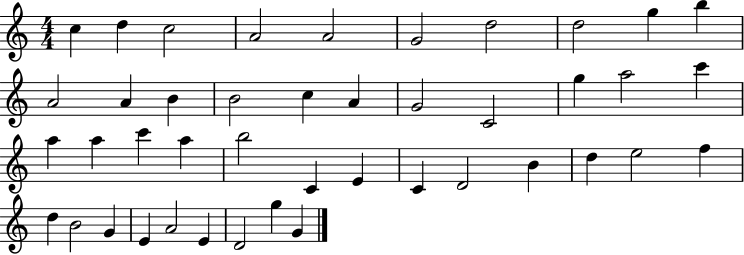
{
  \clef treble
  \numericTimeSignature
  \time 4/4
  \key c \major
  c''4 d''4 c''2 | a'2 a'2 | g'2 d''2 | d''2 g''4 b''4 | \break a'2 a'4 b'4 | b'2 c''4 a'4 | g'2 c'2 | g''4 a''2 c'''4 | \break a''4 a''4 c'''4 a''4 | b''2 c'4 e'4 | c'4 d'2 b'4 | d''4 e''2 f''4 | \break d''4 b'2 g'4 | e'4 a'2 e'4 | d'2 g''4 g'4 | \bar "|."
}